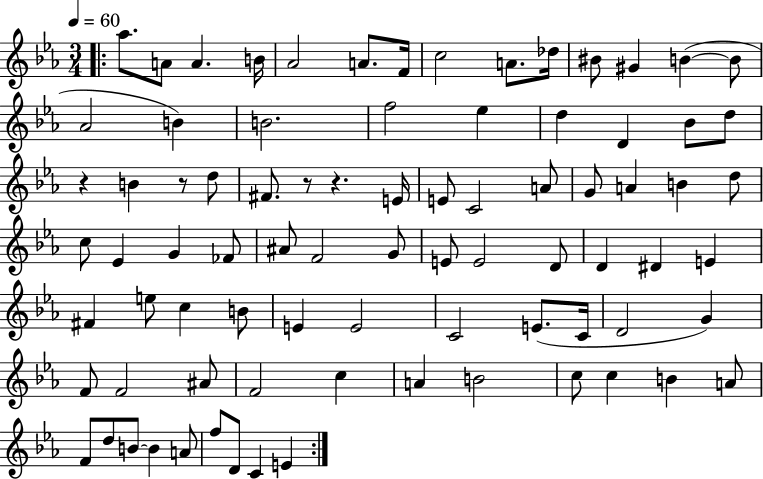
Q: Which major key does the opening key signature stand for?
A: Eb major